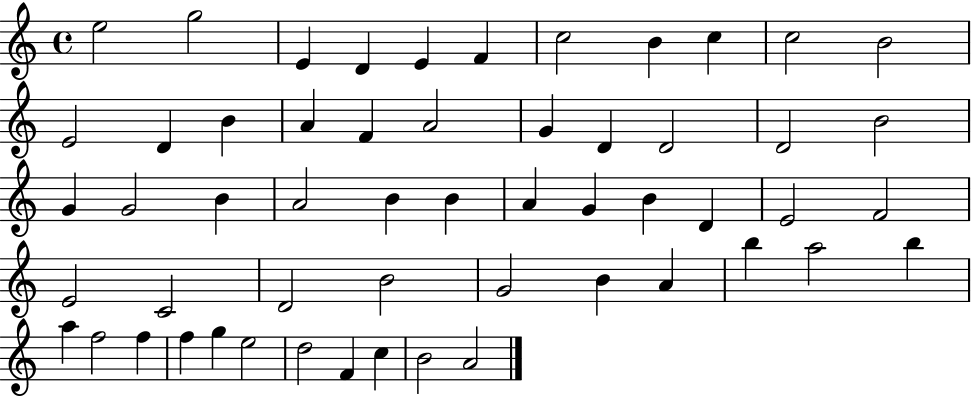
E5/h G5/h E4/q D4/q E4/q F4/q C5/h B4/q C5/q C5/h B4/h E4/h D4/q B4/q A4/q F4/q A4/h G4/q D4/q D4/h D4/h B4/h G4/q G4/h B4/q A4/h B4/q B4/q A4/q G4/q B4/q D4/q E4/h F4/h E4/h C4/h D4/h B4/h G4/h B4/q A4/q B5/q A5/h B5/q A5/q F5/h F5/q F5/q G5/q E5/h D5/h F4/q C5/q B4/h A4/h